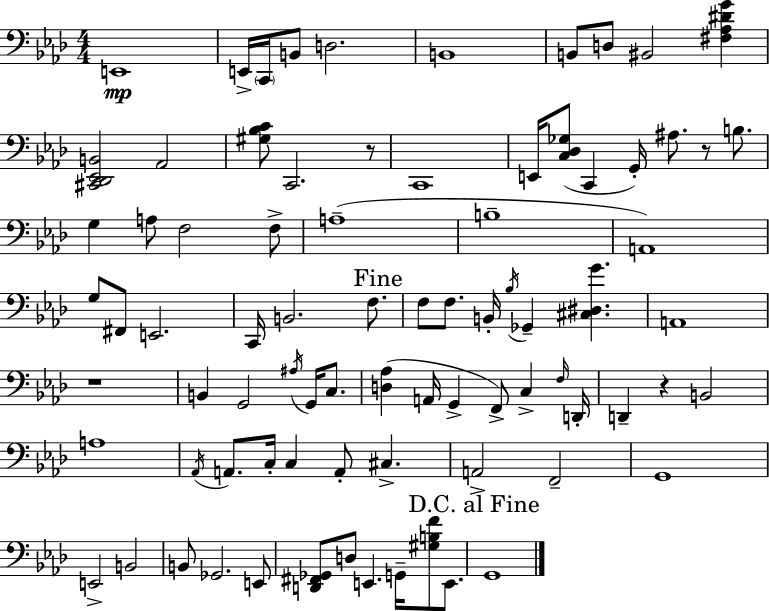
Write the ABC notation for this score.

X:1
T:
M:4/4
L:1/8
K:Ab clef=bass
!mp!=E,,8 | !accent!=E,,/2 C,,/2 =B,, =D,6 | =B,,8 | =B,, =D, ^B,,4 [^F,A,^DG]2 |
[^C,,D,,E,,=B,,]4 A,,4 | [^G,B,C] C,,6 z | C,,8 | =E,,/2 ([C,D,_G,] C,,2 .=G,,/2) ^A,3/2 z =B,3/2 |
G,2 =A, F,4 !accent!F, | (!tenuto!=A,8 | !tenuto!=B,8 | =A,,8) |
G, ^F,, =E,,6 | C,,/2 =B,,6 F,3/2 "^Fine"| F, F,3/2 .=B,,/2 {/_B,/2} !tenuto!_G,,2 [^C,^D,=G]3 | =A,,8 |
z8 | =B,,2 G,,4 {/^A,/2} G,,/2 C,3/2 | ([=D,A,]2 =A,,/2 !accent!G,,2 !accent!F,,) !accent!C,2 {F,/2} .=D,,/2 | !tenuto!=D,,2 z2 =B,,4 |
=A,8 | {/A,,/2} =A,,3/2 .C,/2 C,2 .=A,, !accent!^C,3 | !accent!=A,,4 !tenuto!F,,4 | G,,8 |
!accent!=E,,4 =B,,4 | =B,, _G,,6 =E,, | [=D,,^F,,_G,,] =D, =E,,3 !tenuto!=G,,/2 [^G,=B,=F] =E,,3/2 | G,,8 "^D.C. al Fine"|]